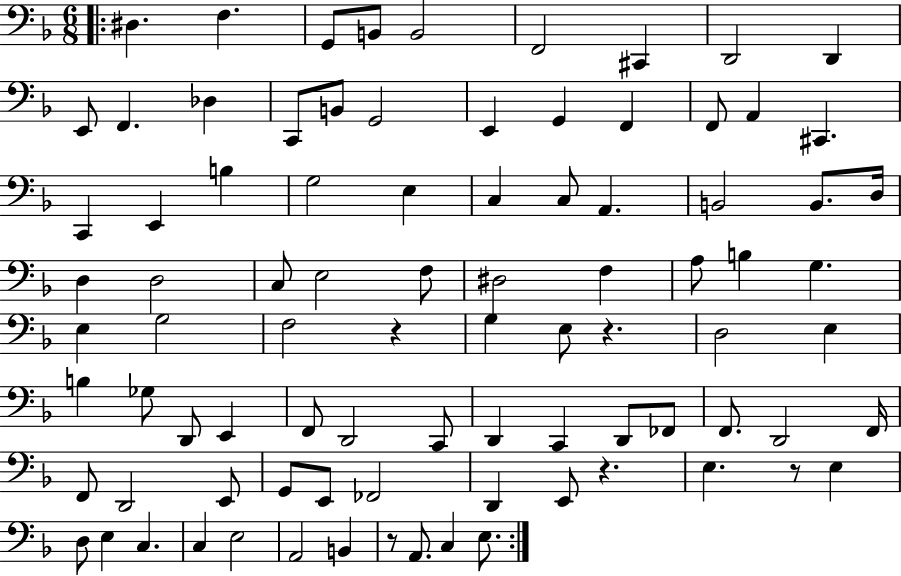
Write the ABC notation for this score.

X:1
T:
M:6/8
L:1/8
K:F clef=bass
|: ^D,3 F,3 | G,, =B,, =B,,4 | F,,4 ^C,,2 | D,,4 D,,2 |
E,, F,,3 _D,2 | C,, =B,, G,,4 | E,,2 G,,2 F,,2 | F,, A,,2 ^C,,3 |
C,,2 E,,2 =B,2 | G,4 E,2 | C,2 C, A,,3 | =B,,4 =B,,3/2 D,/2 |
D,2 D,4 | C, E,4 F, | ^D,4 F,2 | A, =B,2 G,3 |
E,2 G,4 | F,4 z2 | G,2 E, z3 | D,4 E,2 |
=B,2 _G, D,, E,,2 | F,, D,,4 C,, | D,,2 C,,2 D,, _F,, | F,,3/2 D,,4 F,,/2 |
F,, D,,4 E,, | G,, E,, _F,,4 | D,,2 E,, z3 | E,3 z E,2 |
D, E,2 C,3 | C,2 E,4 | A,,4 =B,,2 | z A,,3/2 C,2 E,3/2 :|